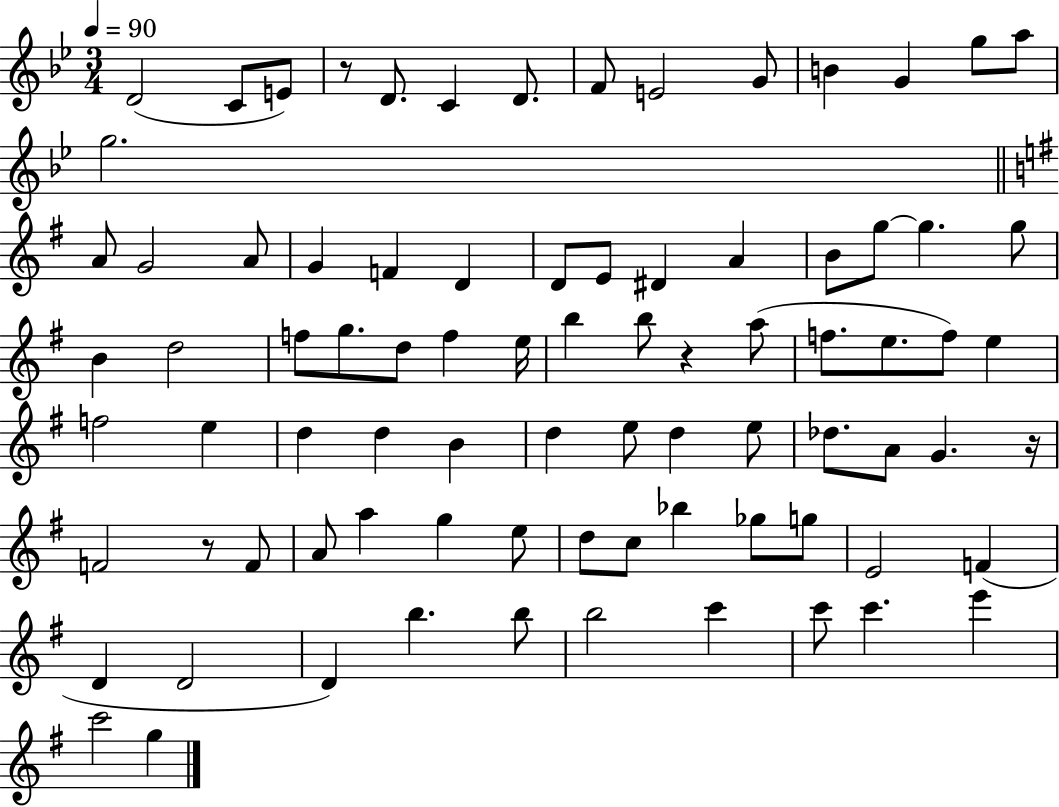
{
  \clef treble
  \numericTimeSignature
  \time 3/4
  \key bes \major
  \tempo 4 = 90
  d'2( c'8 e'8) | r8 d'8. c'4 d'8. | f'8 e'2 g'8 | b'4 g'4 g''8 a''8 | \break g''2. | \bar "||" \break \key g \major a'8 g'2 a'8 | g'4 f'4 d'4 | d'8 e'8 dis'4 a'4 | b'8 g''8~ g''4. g''8 | \break b'4 d''2 | f''8 g''8. d''8 f''4 e''16 | b''4 b''8 r4 a''8( | f''8. e''8. f''8) e''4 | \break f''2 e''4 | d''4 d''4 b'4 | d''4 e''8 d''4 e''8 | des''8. a'8 g'4. r16 | \break f'2 r8 f'8 | a'8 a''4 g''4 e''8 | d''8 c''8 bes''4 ges''8 g''8 | e'2 f'4( | \break d'4 d'2 | d'4) b''4. b''8 | b''2 c'''4 | c'''8 c'''4. e'''4 | \break c'''2 g''4 | \bar "|."
}